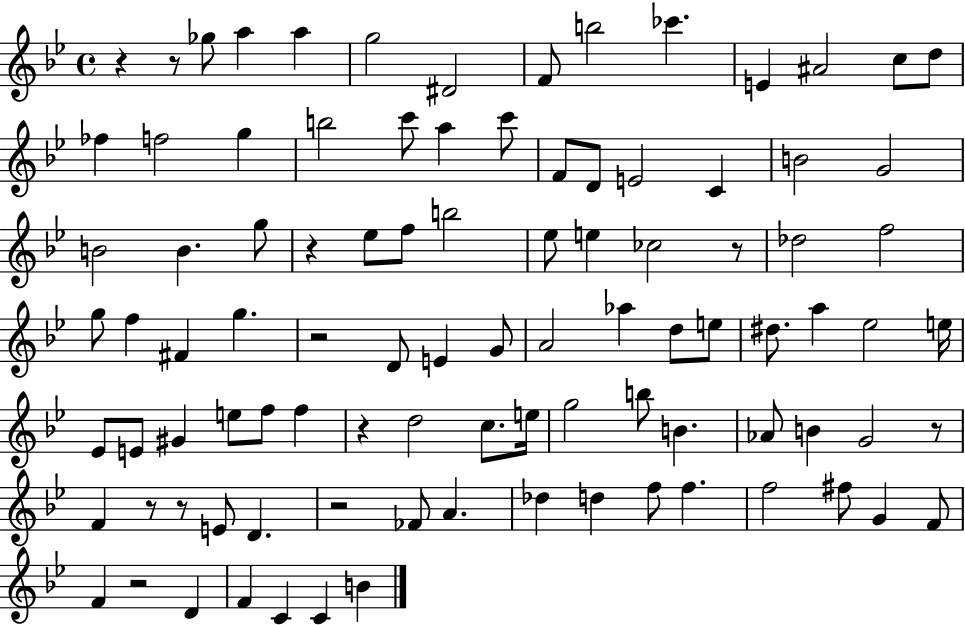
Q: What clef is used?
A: treble